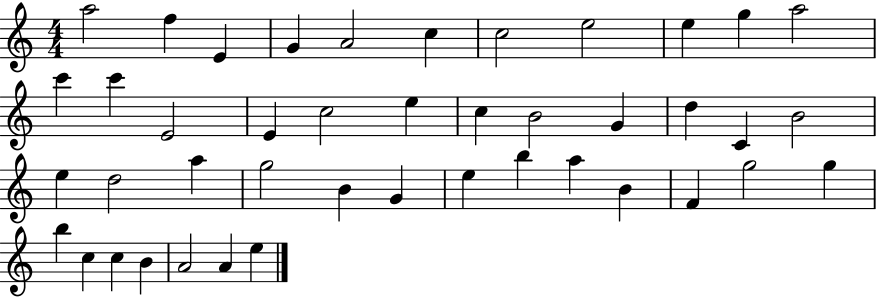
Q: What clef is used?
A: treble